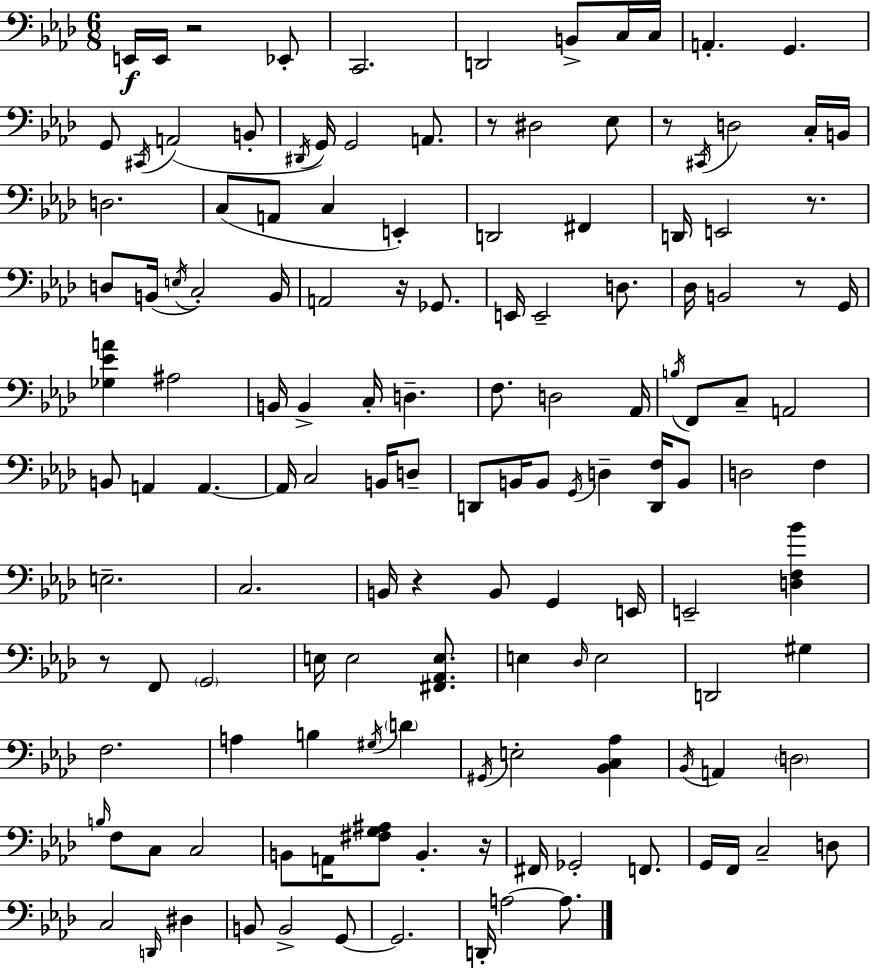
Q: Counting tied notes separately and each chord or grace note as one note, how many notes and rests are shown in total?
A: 138